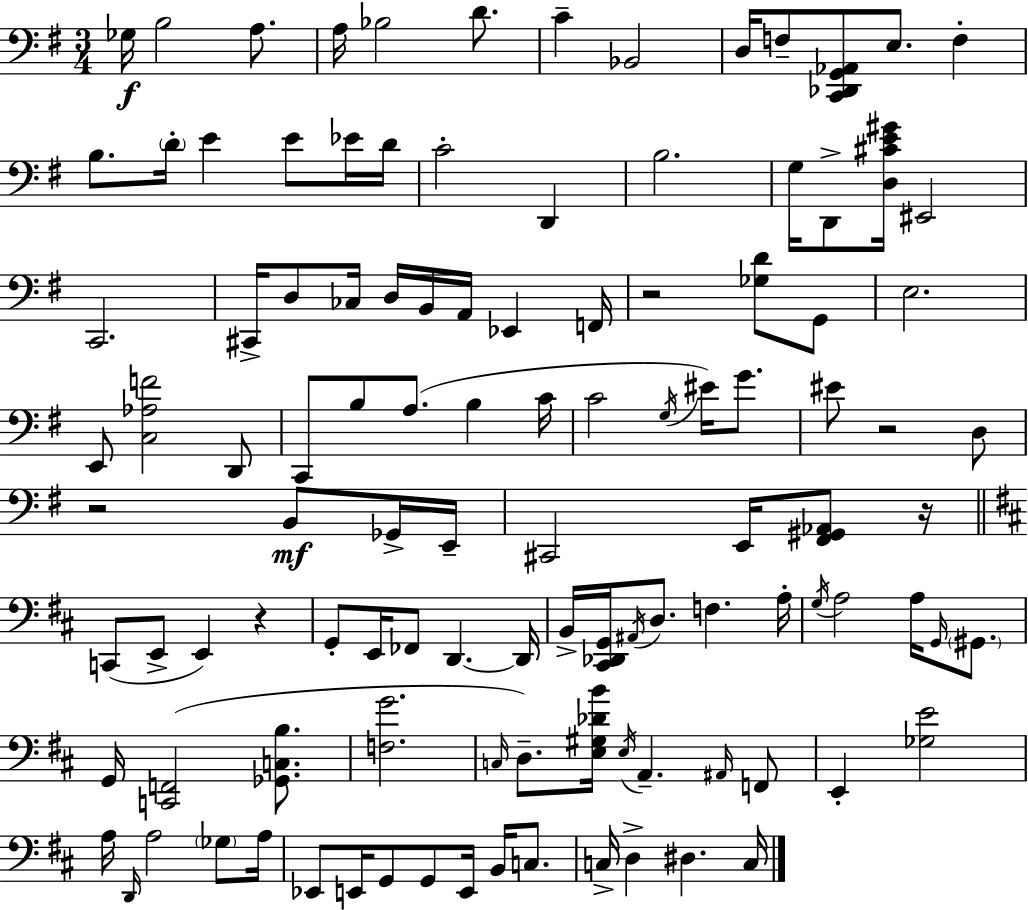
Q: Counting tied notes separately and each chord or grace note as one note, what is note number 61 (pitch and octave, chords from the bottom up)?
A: E2